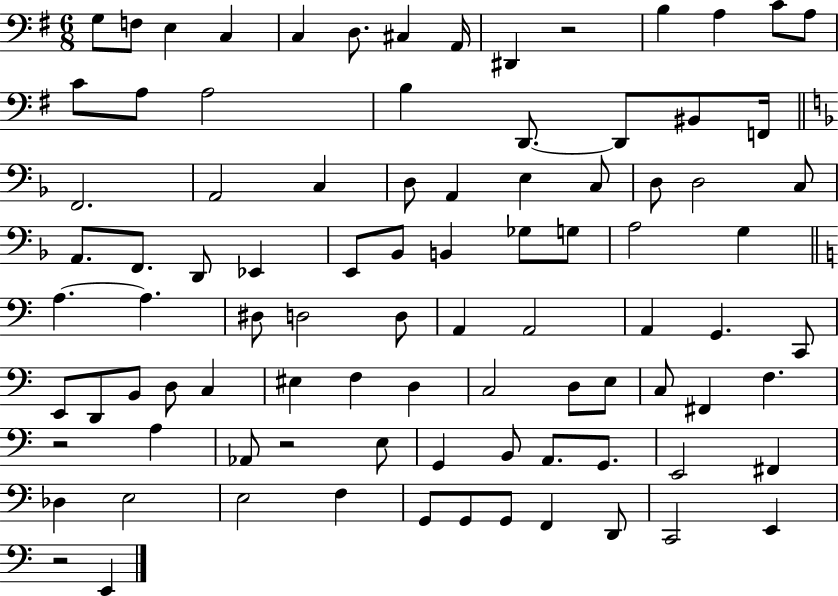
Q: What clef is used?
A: bass